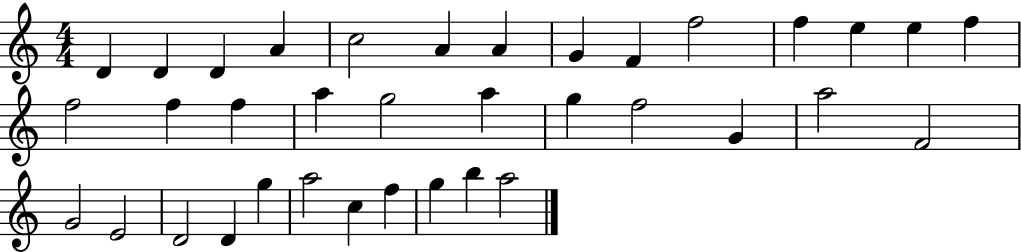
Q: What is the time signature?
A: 4/4